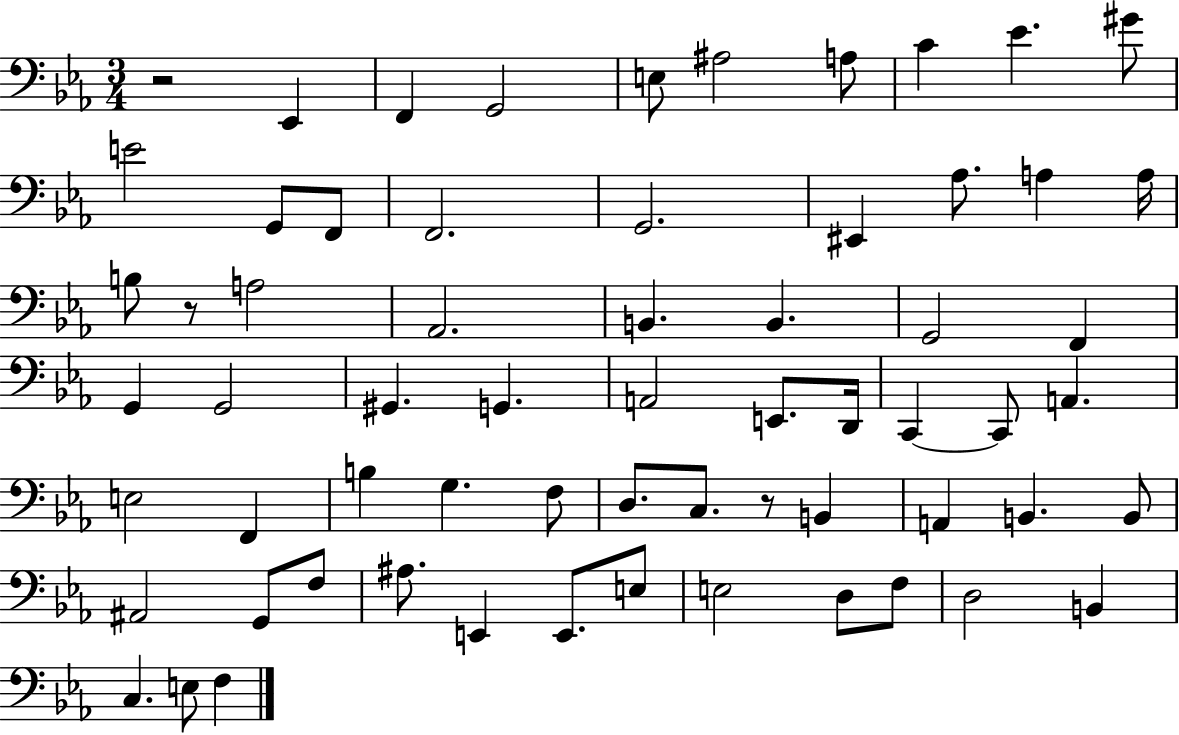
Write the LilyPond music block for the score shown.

{
  \clef bass
  \numericTimeSignature
  \time 3/4
  \key ees \major
  r2 ees,4 | f,4 g,2 | e8 ais2 a8 | c'4 ees'4. gis'8 | \break e'2 g,8 f,8 | f,2. | g,2. | eis,4 aes8. a4 a16 | \break b8 r8 a2 | aes,2. | b,4. b,4. | g,2 f,4 | \break g,4 g,2 | gis,4. g,4. | a,2 e,8. d,16 | c,4~ c,8 a,4. | \break e2 f,4 | b4 g4. f8 | d8. c8. r8 b,4 | a,4 b,4. b,8 | \break ais,2 g,8 f8 | ais8. e,4 e,8. e8 | e2 d8 f8 | d2 b,4 | \break c4. e8 f4 | \bar "|."
}